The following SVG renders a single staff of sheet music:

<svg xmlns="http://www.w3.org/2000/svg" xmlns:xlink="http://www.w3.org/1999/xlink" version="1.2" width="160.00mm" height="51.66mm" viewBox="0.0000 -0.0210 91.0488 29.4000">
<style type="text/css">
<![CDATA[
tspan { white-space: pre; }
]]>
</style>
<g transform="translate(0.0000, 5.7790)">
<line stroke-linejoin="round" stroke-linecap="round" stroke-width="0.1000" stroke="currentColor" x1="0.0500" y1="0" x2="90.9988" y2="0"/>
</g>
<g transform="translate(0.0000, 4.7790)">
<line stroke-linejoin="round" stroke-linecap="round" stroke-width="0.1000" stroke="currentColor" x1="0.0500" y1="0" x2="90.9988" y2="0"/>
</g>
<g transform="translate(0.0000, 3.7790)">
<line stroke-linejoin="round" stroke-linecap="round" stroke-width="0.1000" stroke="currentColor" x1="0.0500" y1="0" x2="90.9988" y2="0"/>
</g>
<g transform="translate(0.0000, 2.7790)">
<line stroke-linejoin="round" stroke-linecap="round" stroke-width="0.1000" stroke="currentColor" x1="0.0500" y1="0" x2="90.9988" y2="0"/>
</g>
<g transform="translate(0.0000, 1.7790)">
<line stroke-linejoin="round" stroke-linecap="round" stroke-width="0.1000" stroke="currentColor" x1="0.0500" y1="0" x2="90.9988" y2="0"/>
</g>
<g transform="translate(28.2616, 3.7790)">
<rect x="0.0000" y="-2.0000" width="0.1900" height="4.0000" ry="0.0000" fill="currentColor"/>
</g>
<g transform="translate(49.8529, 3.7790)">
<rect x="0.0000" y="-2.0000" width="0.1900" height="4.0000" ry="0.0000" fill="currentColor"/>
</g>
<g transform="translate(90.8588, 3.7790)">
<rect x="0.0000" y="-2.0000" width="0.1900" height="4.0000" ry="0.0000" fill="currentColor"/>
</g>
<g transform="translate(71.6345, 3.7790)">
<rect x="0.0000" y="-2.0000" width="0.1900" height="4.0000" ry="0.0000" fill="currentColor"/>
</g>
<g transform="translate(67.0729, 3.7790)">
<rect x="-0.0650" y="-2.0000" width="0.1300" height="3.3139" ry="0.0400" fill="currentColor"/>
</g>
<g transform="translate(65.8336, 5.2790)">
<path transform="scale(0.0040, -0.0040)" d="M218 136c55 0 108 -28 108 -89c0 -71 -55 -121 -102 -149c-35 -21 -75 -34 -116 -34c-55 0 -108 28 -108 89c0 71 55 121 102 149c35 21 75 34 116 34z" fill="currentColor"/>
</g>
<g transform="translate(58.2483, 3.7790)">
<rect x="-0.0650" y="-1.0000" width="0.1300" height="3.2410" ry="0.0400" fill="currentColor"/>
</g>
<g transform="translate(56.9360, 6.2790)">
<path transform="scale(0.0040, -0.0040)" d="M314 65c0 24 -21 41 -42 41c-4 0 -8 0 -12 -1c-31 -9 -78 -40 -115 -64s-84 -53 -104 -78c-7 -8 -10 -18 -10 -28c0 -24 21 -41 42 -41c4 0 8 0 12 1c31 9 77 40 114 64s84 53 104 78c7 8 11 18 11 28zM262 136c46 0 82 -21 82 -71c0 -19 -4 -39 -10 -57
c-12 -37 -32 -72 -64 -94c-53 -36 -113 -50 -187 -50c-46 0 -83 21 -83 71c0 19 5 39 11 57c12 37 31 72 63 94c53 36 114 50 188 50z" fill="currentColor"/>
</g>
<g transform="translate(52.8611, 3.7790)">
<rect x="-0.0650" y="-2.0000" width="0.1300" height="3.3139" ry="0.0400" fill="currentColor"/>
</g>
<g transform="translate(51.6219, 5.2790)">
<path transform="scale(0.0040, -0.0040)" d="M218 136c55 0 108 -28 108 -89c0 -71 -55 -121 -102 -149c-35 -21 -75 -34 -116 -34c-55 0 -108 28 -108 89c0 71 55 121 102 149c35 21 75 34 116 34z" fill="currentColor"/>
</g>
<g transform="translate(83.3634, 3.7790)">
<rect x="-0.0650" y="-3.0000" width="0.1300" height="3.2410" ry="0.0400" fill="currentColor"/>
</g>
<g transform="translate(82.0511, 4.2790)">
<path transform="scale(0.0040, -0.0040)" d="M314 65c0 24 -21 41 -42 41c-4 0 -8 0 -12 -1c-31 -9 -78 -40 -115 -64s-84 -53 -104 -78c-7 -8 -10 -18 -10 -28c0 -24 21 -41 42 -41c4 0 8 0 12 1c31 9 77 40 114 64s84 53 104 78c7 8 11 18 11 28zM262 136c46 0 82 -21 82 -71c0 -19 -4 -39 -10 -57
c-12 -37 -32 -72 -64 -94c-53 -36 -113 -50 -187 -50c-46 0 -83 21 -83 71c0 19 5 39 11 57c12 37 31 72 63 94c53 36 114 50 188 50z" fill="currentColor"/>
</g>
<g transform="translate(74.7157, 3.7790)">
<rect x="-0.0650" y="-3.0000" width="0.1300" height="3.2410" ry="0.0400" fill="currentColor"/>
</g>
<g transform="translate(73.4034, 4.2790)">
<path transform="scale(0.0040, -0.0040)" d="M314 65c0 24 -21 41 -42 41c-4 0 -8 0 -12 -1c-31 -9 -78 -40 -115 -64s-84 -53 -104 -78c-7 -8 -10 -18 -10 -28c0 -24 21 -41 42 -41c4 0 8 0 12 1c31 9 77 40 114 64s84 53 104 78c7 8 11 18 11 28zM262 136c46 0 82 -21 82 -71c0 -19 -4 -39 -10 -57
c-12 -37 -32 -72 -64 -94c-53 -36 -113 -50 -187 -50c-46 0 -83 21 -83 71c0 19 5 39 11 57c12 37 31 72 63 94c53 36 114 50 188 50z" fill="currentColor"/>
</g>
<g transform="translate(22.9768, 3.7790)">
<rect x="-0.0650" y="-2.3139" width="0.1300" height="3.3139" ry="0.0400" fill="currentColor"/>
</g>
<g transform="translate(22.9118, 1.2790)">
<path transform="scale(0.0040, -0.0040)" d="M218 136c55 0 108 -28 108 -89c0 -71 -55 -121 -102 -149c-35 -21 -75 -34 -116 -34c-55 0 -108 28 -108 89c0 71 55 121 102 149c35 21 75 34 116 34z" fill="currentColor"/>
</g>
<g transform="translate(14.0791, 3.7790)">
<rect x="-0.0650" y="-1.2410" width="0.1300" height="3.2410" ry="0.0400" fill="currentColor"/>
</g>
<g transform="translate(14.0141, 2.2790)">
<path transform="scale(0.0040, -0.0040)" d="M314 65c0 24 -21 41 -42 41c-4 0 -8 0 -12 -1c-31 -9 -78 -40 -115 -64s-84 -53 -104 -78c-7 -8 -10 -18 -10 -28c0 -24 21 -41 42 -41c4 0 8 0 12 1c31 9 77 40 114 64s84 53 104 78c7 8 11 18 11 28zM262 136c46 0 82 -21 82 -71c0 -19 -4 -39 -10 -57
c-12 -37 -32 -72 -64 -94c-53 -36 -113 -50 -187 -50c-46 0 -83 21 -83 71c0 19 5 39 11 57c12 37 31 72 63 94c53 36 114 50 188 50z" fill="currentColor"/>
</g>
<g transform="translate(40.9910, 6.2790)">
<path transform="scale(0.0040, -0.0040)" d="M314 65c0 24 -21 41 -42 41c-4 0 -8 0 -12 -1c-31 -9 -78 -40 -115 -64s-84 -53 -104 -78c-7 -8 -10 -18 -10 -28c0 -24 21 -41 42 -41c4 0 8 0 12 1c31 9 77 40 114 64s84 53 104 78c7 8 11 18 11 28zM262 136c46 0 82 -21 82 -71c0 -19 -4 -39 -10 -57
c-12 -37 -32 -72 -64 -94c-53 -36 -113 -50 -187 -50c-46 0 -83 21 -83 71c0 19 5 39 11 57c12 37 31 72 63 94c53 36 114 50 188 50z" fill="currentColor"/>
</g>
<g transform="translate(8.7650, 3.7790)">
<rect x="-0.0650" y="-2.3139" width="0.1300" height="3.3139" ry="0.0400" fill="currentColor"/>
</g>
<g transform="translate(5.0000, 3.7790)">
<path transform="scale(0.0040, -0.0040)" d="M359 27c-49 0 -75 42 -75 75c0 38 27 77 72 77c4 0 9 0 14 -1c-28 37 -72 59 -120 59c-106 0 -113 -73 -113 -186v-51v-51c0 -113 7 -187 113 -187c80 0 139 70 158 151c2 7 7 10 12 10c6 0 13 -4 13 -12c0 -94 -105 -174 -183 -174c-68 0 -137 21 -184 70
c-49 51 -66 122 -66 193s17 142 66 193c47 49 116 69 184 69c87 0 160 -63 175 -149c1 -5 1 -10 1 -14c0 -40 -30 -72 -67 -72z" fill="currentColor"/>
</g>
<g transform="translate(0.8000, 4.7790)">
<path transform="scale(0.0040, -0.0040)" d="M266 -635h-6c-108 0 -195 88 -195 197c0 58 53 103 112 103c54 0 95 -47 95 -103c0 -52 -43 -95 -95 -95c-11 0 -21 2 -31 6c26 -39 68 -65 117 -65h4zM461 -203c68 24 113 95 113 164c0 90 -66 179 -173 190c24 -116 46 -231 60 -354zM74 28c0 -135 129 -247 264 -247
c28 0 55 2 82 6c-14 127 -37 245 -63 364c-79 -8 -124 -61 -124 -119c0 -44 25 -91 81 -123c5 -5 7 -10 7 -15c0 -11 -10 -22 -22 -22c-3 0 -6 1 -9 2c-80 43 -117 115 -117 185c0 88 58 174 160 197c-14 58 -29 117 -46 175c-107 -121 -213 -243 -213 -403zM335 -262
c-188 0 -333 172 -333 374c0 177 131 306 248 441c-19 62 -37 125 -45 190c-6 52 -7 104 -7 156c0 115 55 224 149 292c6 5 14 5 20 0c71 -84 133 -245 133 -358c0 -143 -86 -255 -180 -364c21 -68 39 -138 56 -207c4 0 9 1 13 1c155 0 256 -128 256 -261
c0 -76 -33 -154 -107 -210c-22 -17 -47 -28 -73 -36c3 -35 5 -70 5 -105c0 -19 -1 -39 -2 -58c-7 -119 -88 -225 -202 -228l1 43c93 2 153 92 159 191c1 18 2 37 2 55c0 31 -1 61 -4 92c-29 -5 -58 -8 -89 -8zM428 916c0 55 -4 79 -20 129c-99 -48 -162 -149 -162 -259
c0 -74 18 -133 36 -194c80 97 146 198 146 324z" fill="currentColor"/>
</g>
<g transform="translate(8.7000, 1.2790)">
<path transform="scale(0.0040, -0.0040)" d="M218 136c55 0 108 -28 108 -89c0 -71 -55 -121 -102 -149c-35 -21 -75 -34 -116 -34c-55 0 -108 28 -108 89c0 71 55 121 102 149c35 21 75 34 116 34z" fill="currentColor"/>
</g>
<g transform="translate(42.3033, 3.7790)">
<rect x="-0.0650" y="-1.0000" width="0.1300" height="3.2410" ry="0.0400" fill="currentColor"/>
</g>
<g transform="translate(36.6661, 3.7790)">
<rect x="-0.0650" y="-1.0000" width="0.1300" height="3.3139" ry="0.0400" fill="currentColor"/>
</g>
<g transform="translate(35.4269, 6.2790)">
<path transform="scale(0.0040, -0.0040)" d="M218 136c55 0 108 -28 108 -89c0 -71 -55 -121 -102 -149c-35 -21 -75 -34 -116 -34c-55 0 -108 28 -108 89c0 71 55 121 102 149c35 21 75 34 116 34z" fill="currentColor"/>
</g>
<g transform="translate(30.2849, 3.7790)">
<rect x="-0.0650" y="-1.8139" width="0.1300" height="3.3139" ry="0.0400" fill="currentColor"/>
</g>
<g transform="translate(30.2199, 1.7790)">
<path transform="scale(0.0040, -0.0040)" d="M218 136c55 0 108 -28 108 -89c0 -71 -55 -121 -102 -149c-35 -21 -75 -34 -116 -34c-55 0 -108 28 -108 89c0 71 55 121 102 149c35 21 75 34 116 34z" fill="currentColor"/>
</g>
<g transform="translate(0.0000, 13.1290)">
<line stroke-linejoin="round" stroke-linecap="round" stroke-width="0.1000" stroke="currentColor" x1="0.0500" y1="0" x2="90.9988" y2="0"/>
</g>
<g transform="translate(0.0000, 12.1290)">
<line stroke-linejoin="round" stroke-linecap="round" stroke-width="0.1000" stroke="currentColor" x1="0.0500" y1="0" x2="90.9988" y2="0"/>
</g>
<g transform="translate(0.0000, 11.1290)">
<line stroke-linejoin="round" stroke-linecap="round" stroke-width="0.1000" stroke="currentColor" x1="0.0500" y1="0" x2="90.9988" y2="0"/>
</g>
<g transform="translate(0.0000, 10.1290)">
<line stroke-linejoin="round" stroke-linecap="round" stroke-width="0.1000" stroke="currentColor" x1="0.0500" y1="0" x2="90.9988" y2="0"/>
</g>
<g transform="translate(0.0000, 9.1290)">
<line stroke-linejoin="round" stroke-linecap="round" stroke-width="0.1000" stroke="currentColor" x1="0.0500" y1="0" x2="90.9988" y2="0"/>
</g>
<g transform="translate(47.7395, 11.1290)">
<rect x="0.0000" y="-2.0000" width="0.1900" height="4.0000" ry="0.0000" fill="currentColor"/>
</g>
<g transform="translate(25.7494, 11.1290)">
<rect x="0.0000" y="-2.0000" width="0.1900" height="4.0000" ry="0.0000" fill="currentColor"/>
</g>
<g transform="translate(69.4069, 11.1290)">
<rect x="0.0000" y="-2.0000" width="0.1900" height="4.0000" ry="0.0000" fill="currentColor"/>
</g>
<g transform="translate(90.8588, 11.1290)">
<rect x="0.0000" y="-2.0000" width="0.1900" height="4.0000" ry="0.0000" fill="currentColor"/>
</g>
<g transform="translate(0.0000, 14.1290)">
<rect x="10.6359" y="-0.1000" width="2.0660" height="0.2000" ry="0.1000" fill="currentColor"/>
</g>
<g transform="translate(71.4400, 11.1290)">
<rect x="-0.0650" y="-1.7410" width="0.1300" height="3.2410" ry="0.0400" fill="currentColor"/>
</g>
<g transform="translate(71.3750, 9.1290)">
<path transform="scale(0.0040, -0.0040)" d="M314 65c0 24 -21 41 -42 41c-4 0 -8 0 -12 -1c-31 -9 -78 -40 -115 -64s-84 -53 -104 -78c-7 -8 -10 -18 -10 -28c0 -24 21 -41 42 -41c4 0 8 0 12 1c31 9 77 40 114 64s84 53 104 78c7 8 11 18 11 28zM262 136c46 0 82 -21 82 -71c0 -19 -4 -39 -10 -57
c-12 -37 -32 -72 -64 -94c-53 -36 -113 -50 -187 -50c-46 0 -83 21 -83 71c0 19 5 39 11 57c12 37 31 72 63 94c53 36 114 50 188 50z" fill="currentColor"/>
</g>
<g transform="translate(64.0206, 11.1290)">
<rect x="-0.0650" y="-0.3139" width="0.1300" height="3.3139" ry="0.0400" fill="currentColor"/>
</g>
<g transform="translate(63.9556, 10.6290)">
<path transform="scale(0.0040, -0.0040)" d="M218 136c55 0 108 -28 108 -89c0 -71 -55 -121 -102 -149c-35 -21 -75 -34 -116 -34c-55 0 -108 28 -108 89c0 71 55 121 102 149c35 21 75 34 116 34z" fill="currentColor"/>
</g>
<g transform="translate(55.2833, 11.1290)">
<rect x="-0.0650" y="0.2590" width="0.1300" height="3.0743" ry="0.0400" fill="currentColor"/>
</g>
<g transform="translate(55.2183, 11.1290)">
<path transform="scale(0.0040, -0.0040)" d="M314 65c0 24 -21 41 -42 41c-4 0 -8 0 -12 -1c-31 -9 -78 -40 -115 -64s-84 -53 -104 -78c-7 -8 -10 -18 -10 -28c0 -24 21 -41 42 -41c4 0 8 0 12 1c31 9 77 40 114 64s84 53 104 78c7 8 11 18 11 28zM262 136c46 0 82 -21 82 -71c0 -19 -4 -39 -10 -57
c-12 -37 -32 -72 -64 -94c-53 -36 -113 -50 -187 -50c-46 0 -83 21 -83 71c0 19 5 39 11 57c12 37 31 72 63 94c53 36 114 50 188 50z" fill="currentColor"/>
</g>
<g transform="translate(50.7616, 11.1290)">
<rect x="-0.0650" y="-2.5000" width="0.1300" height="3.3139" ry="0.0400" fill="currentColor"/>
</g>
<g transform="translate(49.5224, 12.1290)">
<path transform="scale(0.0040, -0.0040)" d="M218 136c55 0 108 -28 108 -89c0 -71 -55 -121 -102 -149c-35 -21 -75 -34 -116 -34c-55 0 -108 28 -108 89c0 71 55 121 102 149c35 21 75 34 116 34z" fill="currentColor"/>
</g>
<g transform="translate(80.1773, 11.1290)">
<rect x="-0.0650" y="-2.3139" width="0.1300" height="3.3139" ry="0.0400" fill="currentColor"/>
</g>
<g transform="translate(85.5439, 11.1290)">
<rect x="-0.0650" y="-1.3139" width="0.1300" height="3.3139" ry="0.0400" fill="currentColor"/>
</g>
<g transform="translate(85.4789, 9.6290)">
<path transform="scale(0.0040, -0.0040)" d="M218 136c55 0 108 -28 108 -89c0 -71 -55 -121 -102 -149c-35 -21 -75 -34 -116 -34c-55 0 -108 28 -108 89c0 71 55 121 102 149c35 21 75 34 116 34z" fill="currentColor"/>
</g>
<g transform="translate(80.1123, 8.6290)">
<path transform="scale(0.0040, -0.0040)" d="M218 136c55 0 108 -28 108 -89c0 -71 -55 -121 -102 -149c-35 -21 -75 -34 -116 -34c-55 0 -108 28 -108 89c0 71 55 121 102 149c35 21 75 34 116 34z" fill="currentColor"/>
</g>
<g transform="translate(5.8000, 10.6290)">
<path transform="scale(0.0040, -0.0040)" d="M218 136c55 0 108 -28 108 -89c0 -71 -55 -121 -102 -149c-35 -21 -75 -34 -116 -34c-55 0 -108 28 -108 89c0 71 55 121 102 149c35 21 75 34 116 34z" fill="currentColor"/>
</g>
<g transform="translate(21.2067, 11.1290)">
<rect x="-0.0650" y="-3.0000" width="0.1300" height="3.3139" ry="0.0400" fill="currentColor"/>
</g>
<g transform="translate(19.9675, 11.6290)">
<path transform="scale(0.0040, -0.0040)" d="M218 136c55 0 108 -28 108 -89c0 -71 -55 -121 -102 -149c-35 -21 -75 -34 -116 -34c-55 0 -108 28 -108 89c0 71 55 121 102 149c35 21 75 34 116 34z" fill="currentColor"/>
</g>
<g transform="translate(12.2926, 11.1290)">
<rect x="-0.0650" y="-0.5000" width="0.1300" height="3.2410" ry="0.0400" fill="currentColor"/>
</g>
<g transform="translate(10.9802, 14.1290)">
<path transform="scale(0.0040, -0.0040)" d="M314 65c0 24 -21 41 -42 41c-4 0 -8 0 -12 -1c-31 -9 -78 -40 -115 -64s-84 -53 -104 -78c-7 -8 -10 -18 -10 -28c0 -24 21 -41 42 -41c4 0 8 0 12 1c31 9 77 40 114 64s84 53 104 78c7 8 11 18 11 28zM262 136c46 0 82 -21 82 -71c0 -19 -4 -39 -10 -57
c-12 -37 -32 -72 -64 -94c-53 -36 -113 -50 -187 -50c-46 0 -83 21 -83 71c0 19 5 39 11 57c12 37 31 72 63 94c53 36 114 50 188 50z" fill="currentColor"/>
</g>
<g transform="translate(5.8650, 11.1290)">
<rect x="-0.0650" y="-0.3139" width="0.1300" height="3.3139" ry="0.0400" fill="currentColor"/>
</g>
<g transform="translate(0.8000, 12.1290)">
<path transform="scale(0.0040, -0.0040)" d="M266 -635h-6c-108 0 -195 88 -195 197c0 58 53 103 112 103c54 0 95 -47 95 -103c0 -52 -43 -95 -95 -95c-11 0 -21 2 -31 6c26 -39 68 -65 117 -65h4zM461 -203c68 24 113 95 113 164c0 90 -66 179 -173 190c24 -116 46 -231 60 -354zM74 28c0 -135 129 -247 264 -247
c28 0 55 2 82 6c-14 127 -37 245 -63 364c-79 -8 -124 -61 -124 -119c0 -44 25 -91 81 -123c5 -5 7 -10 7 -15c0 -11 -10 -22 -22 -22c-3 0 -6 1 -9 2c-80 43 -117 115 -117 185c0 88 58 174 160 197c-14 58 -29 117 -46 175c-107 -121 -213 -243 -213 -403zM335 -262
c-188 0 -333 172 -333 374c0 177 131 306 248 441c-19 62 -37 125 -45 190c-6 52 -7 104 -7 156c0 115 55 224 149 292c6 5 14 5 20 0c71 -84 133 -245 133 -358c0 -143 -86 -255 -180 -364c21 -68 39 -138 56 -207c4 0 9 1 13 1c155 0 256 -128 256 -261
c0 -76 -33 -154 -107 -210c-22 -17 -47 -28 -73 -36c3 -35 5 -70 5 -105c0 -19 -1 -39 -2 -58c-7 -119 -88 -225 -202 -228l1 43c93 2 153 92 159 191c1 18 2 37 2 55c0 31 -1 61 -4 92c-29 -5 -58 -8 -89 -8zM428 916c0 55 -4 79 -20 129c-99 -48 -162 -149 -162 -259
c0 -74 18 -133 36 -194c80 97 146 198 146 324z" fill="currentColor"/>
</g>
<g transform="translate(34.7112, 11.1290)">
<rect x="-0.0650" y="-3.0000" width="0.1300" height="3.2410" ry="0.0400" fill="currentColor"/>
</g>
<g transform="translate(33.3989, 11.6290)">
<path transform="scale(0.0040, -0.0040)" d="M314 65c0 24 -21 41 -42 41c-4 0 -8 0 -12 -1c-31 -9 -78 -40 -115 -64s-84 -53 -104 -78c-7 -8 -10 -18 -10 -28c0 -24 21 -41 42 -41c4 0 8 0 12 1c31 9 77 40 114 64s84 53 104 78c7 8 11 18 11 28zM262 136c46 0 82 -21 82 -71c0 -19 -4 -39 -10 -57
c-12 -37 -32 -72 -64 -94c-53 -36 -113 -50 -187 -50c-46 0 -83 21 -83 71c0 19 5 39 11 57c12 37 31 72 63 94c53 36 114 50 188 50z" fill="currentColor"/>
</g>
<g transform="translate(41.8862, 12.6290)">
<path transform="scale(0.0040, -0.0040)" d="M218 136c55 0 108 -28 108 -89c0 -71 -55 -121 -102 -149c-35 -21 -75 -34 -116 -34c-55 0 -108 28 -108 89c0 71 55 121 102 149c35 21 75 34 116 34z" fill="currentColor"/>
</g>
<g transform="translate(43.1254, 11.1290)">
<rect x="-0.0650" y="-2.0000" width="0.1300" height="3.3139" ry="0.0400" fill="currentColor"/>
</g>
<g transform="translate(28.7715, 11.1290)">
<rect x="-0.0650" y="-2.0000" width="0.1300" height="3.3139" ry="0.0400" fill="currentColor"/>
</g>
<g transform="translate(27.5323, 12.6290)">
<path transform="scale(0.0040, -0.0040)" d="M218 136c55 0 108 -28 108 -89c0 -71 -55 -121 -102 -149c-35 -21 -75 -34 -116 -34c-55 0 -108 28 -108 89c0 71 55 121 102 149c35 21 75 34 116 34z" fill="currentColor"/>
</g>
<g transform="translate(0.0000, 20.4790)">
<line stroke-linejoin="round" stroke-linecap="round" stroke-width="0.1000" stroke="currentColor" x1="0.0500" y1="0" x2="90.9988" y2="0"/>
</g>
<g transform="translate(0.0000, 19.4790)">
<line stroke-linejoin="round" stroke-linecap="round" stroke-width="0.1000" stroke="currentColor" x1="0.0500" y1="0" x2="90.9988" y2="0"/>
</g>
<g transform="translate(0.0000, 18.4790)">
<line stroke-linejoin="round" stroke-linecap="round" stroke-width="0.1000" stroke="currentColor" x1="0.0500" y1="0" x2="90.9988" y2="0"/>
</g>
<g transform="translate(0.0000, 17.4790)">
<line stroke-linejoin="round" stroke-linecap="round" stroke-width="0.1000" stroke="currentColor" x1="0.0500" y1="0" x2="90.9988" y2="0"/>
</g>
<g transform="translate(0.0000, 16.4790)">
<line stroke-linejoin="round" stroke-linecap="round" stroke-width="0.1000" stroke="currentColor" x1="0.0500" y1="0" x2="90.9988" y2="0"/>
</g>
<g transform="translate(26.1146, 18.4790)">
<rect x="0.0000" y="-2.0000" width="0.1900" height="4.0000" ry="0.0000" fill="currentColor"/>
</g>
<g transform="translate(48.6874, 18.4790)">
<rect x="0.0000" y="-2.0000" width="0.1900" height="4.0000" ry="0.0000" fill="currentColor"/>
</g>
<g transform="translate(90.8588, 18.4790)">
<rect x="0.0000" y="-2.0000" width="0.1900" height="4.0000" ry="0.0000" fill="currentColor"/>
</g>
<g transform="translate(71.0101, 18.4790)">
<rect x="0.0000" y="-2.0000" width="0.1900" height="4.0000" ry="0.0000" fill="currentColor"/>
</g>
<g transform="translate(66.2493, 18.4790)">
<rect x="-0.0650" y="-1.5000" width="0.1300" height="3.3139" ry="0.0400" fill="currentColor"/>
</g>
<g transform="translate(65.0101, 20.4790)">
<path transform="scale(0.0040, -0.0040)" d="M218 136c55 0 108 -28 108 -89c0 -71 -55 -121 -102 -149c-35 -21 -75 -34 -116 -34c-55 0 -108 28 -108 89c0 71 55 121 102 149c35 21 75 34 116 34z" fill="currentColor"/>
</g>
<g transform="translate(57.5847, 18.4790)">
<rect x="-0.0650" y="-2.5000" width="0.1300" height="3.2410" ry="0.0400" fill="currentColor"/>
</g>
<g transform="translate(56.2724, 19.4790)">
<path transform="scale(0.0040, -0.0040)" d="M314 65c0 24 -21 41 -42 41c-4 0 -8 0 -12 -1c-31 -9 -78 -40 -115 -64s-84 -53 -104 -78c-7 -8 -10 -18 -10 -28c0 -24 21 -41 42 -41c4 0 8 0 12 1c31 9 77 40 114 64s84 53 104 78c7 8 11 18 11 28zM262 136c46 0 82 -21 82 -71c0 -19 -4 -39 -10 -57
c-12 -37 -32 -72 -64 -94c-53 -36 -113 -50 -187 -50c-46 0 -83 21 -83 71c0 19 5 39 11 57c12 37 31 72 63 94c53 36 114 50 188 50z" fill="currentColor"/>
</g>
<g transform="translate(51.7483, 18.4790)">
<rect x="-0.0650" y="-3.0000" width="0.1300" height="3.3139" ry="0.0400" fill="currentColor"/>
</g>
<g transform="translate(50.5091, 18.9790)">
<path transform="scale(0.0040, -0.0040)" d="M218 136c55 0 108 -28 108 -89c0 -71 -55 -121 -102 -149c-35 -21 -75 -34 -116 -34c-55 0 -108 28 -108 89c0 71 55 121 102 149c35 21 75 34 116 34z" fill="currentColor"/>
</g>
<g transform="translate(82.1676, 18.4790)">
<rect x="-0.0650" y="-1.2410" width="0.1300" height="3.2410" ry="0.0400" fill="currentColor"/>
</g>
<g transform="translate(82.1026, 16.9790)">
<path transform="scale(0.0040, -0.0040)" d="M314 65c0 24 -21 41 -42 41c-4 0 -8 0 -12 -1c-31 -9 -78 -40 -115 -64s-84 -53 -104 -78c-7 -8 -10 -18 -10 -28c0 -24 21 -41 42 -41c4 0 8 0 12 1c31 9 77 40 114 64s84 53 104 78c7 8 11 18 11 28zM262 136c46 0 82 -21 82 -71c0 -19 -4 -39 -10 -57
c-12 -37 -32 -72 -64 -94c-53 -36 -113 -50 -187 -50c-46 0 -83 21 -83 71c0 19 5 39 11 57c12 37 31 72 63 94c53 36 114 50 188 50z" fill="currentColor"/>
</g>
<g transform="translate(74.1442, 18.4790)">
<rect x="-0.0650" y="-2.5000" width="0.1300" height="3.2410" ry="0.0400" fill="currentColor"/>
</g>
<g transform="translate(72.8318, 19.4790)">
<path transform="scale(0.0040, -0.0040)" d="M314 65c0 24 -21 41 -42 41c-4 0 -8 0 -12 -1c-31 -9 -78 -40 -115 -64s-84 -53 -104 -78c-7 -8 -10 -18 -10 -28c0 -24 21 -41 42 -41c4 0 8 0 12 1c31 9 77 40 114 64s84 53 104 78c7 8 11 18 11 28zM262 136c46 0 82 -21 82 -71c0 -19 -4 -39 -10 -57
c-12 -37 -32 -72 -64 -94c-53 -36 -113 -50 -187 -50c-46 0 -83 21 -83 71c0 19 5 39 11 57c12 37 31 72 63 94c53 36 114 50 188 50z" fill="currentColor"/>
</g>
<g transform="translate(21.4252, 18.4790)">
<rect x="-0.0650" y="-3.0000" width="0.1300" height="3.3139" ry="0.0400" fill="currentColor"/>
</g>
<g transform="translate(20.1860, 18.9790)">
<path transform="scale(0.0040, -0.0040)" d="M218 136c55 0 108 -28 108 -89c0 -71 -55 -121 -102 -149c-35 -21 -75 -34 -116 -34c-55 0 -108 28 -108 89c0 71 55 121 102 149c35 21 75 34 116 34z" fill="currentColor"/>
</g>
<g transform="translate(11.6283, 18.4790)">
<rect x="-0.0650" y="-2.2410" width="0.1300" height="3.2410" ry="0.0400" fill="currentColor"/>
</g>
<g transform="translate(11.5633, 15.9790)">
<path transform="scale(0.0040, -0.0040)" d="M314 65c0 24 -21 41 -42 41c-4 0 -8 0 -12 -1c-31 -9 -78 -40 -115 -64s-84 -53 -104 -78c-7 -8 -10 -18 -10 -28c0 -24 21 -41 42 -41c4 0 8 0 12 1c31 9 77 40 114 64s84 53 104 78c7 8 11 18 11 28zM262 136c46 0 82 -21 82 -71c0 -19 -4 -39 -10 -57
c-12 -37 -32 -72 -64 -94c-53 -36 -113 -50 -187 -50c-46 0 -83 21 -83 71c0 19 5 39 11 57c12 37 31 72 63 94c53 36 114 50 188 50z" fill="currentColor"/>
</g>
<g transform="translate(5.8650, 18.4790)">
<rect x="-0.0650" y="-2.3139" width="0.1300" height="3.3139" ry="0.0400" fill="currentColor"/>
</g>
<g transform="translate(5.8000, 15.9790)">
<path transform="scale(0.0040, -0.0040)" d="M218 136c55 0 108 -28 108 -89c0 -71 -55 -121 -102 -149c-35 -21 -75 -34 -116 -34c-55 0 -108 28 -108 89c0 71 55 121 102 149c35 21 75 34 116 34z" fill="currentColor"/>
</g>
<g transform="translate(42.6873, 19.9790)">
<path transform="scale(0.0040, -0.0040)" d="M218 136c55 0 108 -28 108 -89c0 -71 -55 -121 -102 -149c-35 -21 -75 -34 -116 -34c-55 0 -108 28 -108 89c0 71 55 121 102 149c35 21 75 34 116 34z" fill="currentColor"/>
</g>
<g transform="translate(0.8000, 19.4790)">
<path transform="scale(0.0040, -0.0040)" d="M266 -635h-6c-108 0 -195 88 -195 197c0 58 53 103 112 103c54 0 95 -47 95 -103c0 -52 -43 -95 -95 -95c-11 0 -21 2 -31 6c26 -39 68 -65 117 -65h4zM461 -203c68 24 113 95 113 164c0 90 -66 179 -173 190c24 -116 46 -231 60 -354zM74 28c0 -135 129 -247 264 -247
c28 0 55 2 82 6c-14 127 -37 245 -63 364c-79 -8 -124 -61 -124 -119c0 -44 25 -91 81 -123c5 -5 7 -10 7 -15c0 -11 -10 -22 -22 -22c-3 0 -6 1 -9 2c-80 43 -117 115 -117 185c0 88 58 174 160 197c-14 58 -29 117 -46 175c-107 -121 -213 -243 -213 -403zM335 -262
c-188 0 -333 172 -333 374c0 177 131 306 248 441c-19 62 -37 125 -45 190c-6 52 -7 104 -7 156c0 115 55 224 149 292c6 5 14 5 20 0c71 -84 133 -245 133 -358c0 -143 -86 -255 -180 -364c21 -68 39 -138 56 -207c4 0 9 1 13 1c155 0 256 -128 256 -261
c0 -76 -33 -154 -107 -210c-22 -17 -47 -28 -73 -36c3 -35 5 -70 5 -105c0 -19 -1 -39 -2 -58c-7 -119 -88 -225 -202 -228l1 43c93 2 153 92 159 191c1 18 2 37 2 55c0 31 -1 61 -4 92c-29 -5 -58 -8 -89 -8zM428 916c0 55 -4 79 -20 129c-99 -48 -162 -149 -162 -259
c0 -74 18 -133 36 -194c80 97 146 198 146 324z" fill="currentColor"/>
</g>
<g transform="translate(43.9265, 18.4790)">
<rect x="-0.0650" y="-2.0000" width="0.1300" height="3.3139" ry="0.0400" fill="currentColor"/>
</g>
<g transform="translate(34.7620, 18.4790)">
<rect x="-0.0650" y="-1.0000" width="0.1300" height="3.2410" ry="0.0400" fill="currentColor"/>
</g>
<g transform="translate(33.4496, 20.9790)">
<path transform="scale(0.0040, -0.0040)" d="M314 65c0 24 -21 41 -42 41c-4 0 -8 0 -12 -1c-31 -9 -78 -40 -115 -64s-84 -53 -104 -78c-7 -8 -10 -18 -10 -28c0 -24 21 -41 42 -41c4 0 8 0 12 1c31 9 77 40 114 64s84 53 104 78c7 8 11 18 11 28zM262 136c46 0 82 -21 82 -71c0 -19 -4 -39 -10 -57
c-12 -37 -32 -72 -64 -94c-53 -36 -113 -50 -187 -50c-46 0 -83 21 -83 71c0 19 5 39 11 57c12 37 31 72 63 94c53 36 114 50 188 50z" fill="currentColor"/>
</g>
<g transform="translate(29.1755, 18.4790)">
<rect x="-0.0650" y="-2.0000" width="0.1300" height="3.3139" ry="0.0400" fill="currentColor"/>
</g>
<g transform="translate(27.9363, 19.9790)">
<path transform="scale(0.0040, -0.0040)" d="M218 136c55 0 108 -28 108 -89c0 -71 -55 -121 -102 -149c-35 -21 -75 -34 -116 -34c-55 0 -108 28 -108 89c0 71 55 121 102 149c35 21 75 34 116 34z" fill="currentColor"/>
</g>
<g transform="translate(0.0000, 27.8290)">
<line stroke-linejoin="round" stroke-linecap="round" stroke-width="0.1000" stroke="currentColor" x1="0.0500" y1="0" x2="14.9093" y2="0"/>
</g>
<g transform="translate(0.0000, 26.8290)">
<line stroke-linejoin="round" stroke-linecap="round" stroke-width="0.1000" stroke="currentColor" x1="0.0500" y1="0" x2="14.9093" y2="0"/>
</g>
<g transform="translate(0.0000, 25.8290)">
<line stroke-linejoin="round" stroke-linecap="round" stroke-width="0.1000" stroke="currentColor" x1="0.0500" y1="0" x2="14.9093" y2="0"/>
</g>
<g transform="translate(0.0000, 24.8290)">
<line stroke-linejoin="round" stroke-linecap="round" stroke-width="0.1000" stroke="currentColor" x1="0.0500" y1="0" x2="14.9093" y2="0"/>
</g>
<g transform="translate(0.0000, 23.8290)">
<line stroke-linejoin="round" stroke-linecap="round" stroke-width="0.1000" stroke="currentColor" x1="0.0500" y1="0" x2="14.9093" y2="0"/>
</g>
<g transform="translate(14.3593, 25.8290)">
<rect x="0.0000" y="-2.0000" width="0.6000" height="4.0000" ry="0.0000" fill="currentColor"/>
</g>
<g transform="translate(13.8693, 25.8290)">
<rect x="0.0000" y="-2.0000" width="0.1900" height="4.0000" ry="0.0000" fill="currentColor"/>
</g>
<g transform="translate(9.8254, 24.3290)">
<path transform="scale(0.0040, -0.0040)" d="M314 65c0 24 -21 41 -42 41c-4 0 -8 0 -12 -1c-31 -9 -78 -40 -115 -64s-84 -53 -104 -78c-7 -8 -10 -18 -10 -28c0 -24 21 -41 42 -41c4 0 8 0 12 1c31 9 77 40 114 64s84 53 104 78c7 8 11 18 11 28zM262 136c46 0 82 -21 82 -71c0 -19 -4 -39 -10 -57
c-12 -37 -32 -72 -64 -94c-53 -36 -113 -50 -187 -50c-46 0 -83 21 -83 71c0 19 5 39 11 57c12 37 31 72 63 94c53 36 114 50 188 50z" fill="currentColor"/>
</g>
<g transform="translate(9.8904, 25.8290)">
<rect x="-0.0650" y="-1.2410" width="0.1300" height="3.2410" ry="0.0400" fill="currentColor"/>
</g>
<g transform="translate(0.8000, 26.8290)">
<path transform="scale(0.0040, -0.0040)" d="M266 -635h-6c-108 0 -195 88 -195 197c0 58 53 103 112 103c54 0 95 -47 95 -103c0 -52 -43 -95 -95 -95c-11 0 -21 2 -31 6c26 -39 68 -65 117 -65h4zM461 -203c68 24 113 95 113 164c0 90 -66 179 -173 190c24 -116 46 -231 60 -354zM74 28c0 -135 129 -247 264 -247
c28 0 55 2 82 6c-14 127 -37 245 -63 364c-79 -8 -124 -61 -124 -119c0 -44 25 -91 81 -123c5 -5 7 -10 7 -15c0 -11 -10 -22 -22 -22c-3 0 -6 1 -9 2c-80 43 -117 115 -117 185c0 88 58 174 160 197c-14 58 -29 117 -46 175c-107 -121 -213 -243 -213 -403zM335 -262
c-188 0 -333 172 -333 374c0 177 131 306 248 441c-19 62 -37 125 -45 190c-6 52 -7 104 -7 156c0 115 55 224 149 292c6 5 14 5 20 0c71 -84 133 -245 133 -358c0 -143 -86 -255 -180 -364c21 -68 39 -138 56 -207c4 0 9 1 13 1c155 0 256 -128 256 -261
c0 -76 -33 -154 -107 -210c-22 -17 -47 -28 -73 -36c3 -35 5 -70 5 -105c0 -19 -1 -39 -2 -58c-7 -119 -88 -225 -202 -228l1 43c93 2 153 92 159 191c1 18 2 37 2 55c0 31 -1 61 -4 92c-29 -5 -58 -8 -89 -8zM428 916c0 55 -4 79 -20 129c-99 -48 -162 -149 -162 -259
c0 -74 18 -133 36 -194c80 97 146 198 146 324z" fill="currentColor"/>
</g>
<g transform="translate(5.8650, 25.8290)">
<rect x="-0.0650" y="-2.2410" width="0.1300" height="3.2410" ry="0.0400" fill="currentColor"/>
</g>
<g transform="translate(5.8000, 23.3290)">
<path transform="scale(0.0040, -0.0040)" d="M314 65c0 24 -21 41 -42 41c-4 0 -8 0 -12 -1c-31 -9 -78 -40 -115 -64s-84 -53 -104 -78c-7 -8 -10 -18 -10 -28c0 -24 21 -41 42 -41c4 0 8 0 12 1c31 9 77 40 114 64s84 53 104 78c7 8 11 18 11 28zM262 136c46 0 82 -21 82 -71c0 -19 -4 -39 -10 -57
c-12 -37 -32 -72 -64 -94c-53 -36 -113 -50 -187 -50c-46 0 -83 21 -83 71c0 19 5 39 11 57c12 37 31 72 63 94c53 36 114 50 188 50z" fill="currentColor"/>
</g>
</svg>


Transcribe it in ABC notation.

X:1
T:
M:C
L:1/8
K:C
g2 e4 g2 | f2 D2 D4 | F2 D4 F2 | A4 A4 |
c2 C4 A2 | F2 A4 F2 | G2 B4 c2 | f4 g2 e2 |
g2 g4 A2 | F2 D4 F2 | A2 G4 E2 | G4 e4 |
g4 e4 |]